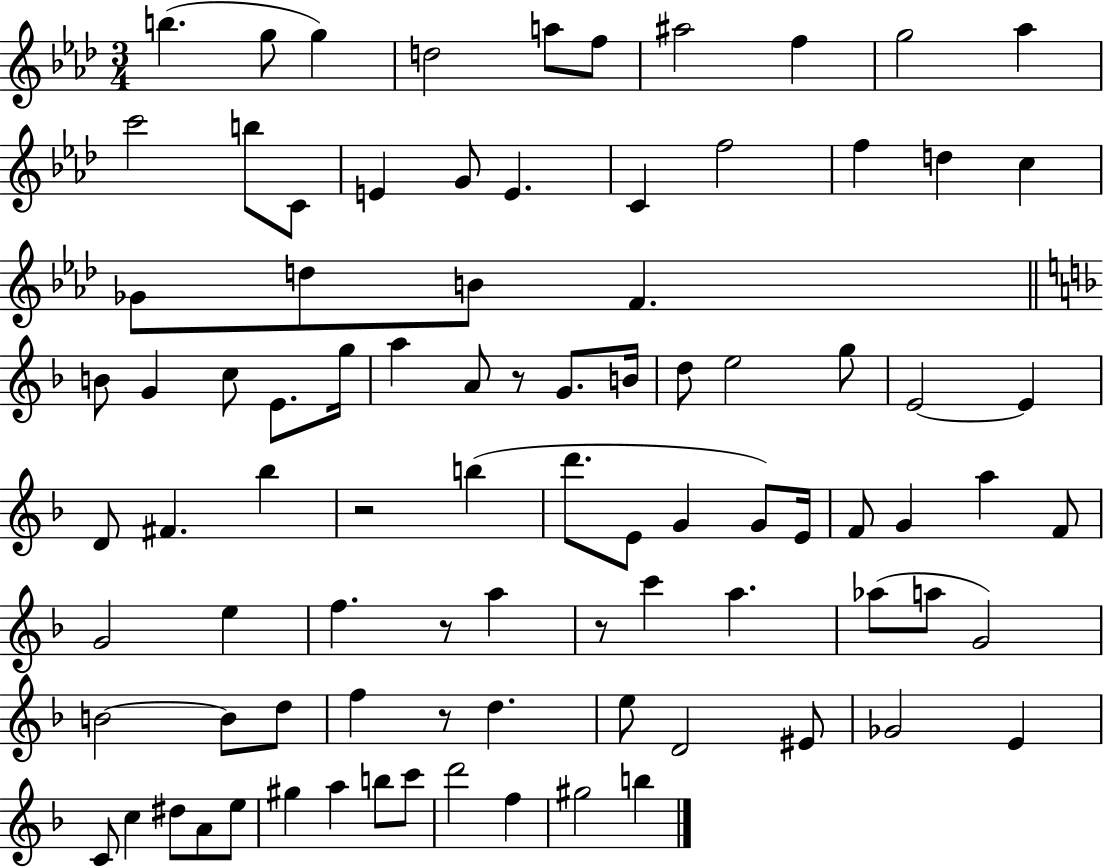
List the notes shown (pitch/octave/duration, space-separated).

B5/q. G5/e G5/q D5/h A5/e F5/e A#5/h F5/q G5/h Ab5/q C6/h B5/e C4/e E4/q G4/e E4/q. C4/q F5/h F5/q D5/q C5/q Gb4/e D5/e B4/e F4/q. B4/e G4/q C5/e E4/e. G5/s A5/q A4/e R/e G4/e. B4/s D5/e E5/h G5/e E4/h E4/q D4/e F#4/q. Bb5/q R/h B5/q D6/e. E4/e G4/q G4/e E4/s F4/e G4/q A5/q F4/e G4/h E5/q F5/q. R/e A5/q R/e C6/q A5/q. Ab5/e A5/e G4/h B4/h B4/e D5/e F5/q R/e D5/q. E5/e D4/h E#4/e Gb4/h E4/q C4/e C5/q D#5/e A4/e E5/e G#5/q A5/q B5/e C6/e D6/h F5/q G#5/h B5/q